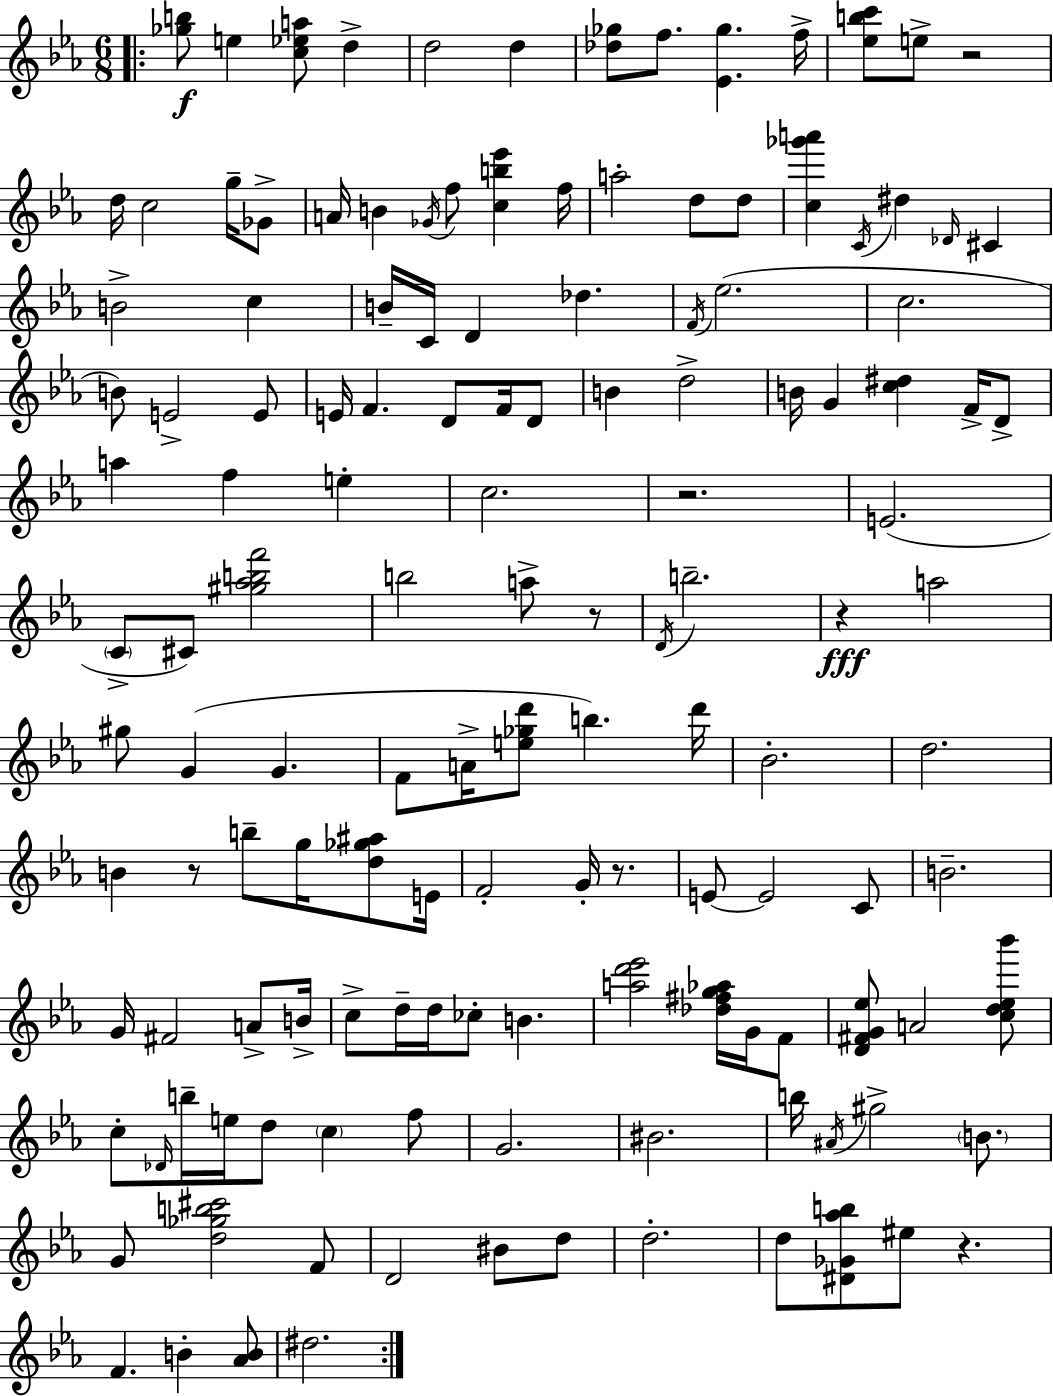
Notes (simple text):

[Gb5,B5]/e E5/q [C5,Eb5,A5]/e D5/q D5/h D5/q [Db5,Gb5]/e F5/e. [Eb4,Gb5]/q. F5/s [Eb5,B5,C6]/e E5/e R/h D5/s C5/h G5/s Gb4/e A4/s B4/q {Gb4/s} F5/e [C5,B5,Eb6]/q F5/s A5/h D5/e D5/e [C5,Gb6,A6]/q {C4/s} D#5/q {Db4/s} C#4/q B4/h C5/q B4/s C4/s D4/q Db5/q. {F4/s} Eb5/h. C5/h. B4/e E4/h E4/e E4/s F4/q. D4/e F4/s D4/e B4/q D5/h B4/s G4/q [C5,D#5]/q F4/s D4/e A5/q F5/q E5/q C5/h. R/h. E4/h. C4/e C#4/e [G#5,Ab5,B5,F6]/h B5/h A5/e R/e {D4/s} B5/h. R/q A5/h G#5/e G4/q G4/q. F4/e A4/s [E5,Gb5,D6]/e B5/q. D6/s Bb4/h. D5/h. B4/q R/e B5/e G5/s [D5,Gb5,A#5]/e E4/s F4/h G4/s R/e. E4/e E4/h C4/e B4/h. G4/s F#4/h A4/e B4/s C5/e D5/s D5/s Cb5/e B4/q. [A5,D6,Eb6]/h [Db5,F#5,G5,Ab5]/s G4/s F4/e [D4,F#4,G4,Eb5]/e A4/h [C5,D5,Eb5,Bb6]/e C5/e {Db4/s} B5/s E5/s D5/e C5/q F5/e G4/h. B#4/h. B5/s {A#4/s} G#5/h B4/e. G4/e [D5,Gb5,B5,C#6]/h F4/e D4/h B#4/e D5/e D5/h. D5/e [D#4,Gb4,Ab5,B5]/e E#5/e R/q. F4/q. B4/q [Ab4,B4]/e D#5/h.